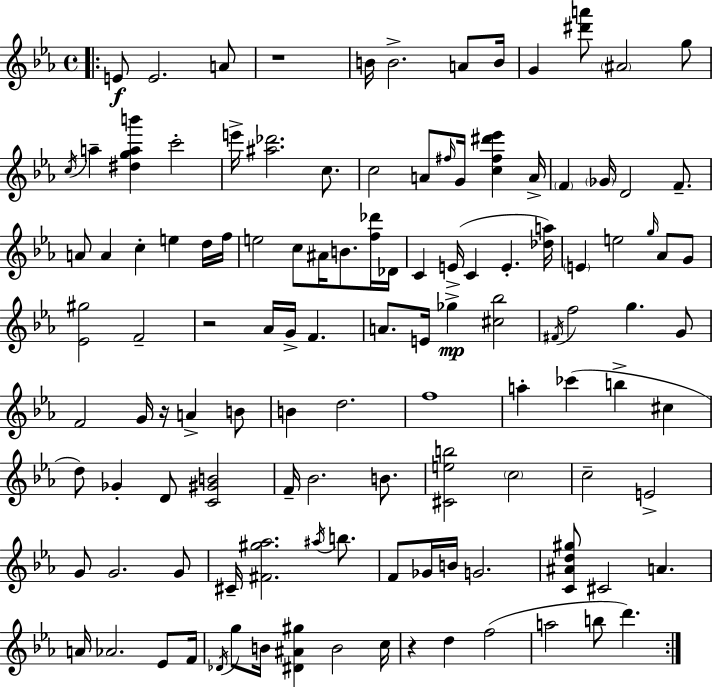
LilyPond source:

{
  \clef treble
  \time 4/4
  \defaultTimeSignature
  \key ees \major
  \repeat volta 2 { \bar ".|:" e'8\f e'2. a'8 | r1 | b'16 b'2.-> a'8 b'16 | g'4 <dis''' a'''>8 \parenthesize ais'2 g''8 | \break \acciaccatura { c''16 } a''4-- <dis'' g'' a'' b'''>4 c'''2-. | e'''16-> <ais'' des'''>2. c''8. | c''2 a'8 \grace { fis''16 } g'16 <c'' fis'' dis''' ees'''>4 a'16-> | \parenthesize f'4 \parenthesize ges'16 d'2 f'8.-- | \break a'8 a'4 c''4-. e''4 d''16 f''16 | e''2 c''8 ais'16 b'8. <f'' des'''>16 des'16 | c'4 e'16->( c'4 e'4.-. <des'' a''>16) | \parenthesize e'4 e''2 \grace { g''16 } aes'8 g'8 | \break <ees' gis''>2 f'2-- | r2 aes'16 g'16-> f'4. | a'8. e'16 ges''4->\mp <cis'' bes''>2 | \acciaccatura { fis'16 } f''2 g''4. g'8 | \break f'2 g'16 r16 a'4-> b'8 | b'4 d''2. | f''1 | a''4-. ces'''4( b''4-> cis''4 | \break d''8) ges'4-. d'8 <c' gis' b'>2 | f'16-- bes'2. b'8. | <cis' e'' b''>2 \parenthesize c''2 | c''2-- e'2-> | \break g'8 g'2. g'8 | cis'16-- <fis' gis'' aes''>2. \acciaccatura { ais''16 } b''8. | f'8 ges'16 b'16 g'2. | <c' ais' d'' gis''>8 cis'2 a'4. | \break a'16 aes'2. ees'8 f'16 | \acciaccatura { des'16 } g''8 b'16 <dis' ais' gis''>4 b'2 c''16 | r4 d''4 f''2( | a''2 b''8 d'''4.) | \break }
}